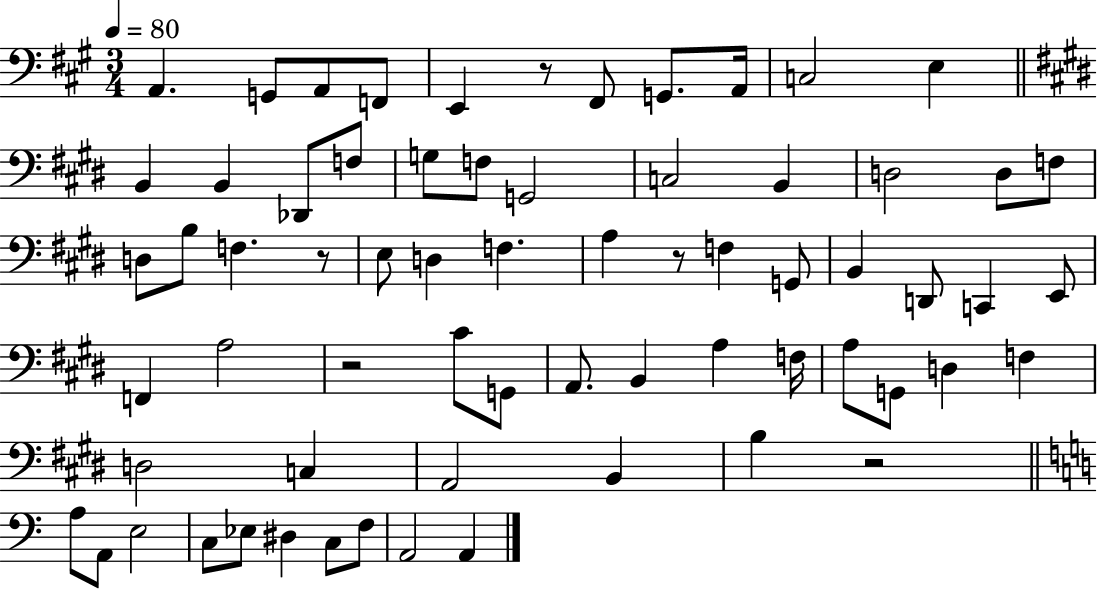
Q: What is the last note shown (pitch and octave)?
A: A2